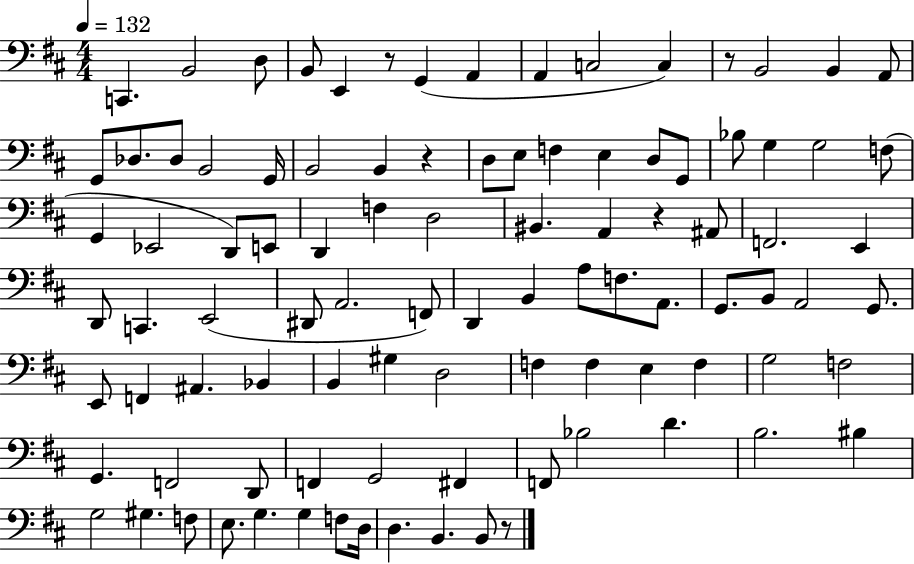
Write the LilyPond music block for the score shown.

{
  \clef bass
  \numericTimeSignature
  \time 4/4
  \key d \major
  \tempo 4 = 132
  c,4. b,2 d8 | b,8 e,4 r8 g,4( a,4 | a,4 c2 c4) | r8 b,2 b,4 a,8 | \break g,8 des8. des8 b,2 g,16 | b,2 b,4 r4 | d8 e8 f4 e4 d8 g,8 | bes8 g4 g2 f8( | \break g,4 ees,2 d,8) e,8 | d,4 f4 d2 | bis,4. a,4 r4 ais,8 | f,2. e,4 | \break d,8 c,4. e,2( | dis,8 a,2. f,8) | d,4 b,4 a8 f8. a,8. | g,8. b,8 a,2 g,8. | \break e,8 f,4 ais,4. bes,4 | b,4 gis4 d2 | f4 f4 e4 f4 | g2 f2 | \break g,4. f,2 d,8 | f,4 g,2 fis,4 | f,8 bes2 d'4. | b2. bis4 | \break g2 gis4. f8 | e8. g4. g4 f8 d16 | d4. b,4. b,8 r8 | \bar "|."
}